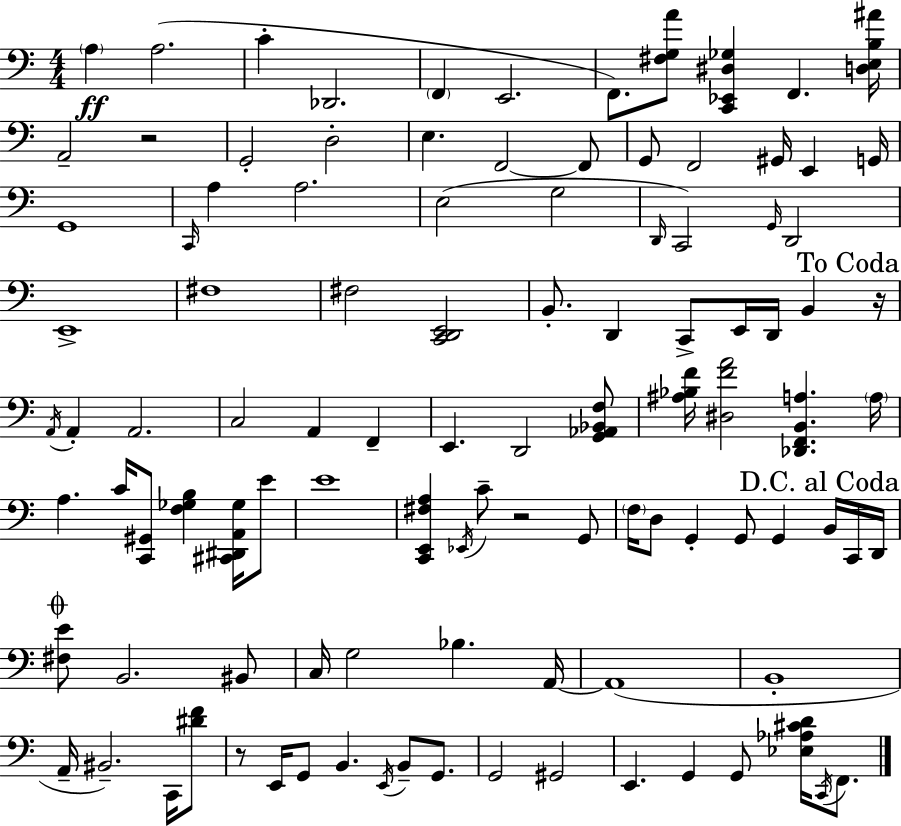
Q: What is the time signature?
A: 4/4